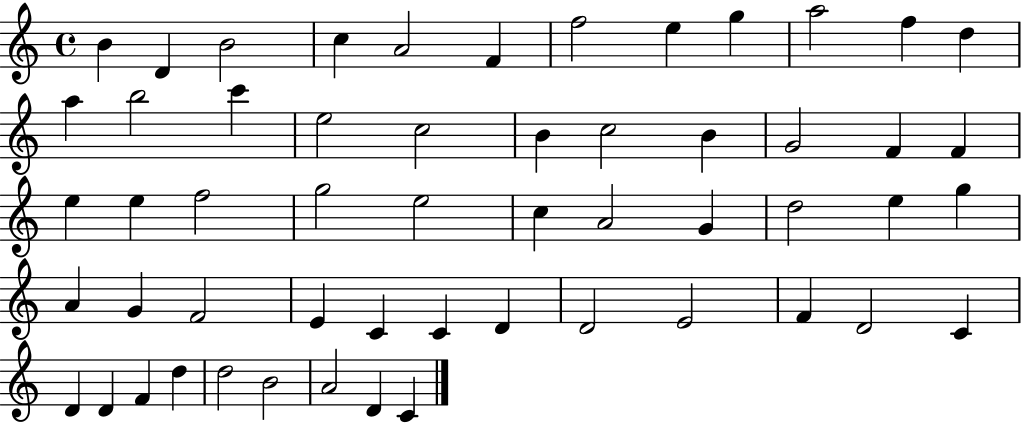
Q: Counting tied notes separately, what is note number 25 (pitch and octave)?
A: E5